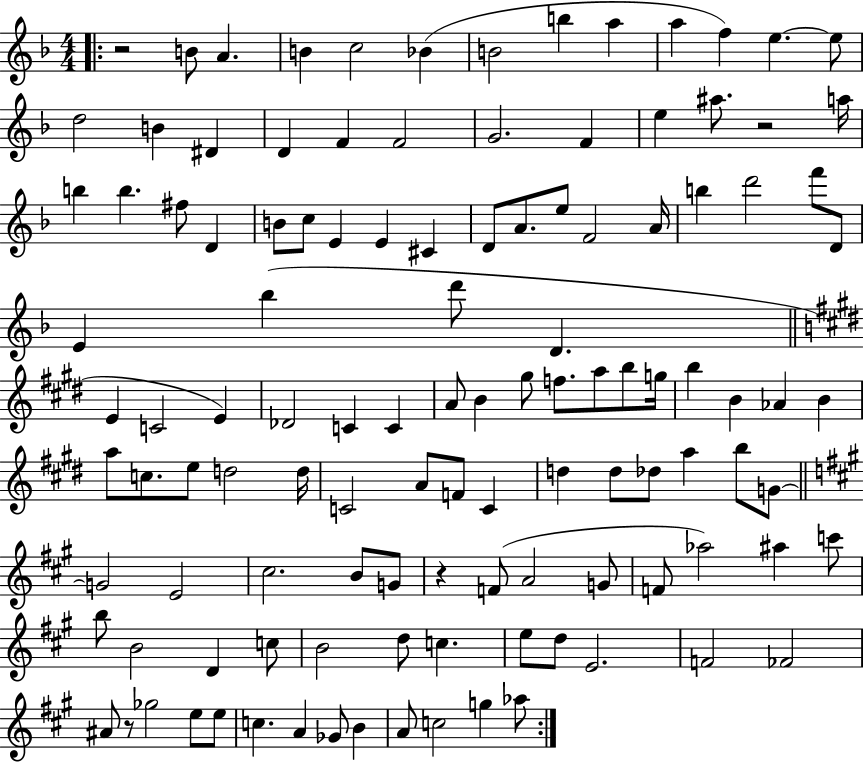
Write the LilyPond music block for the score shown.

{
  \clef treble
  \numericTimeSignature
  \time 4/4
  \key f \major
  \repeat volta 2 { \bar ".|:" r2 b'8 a'4. | b'4 c''2 bes'4( | b'2 b''4 a''4 | a''4 f''4) e''4.~ e''8 | \break d''2 b'4 dis'4 | d'4 f'4 f'2 | g'2. f'4 | e''4 ais''8. r2 a''16 | \break b''4 b''4. fis''8 d'4 | b'8 c''8 e'4 e'4 cis'4 | d'8 a'8. e''8 f'2 a'16 | b''4 d'''2 f'''8 d'8 | \break e'4 bes''4( d'''8 d'4. | \bar "||" \break \key e \major e'4 c'2 e'4) | des'2 c'4 c'4 | a'8 b'4 gis''8 f''8. a''8 b''8 g''16 | b''4 b'4 aes'4 b'4 | \break a''8 c''8. e''8 d''2 d''16 | c'2 a'8 f'8 c'4 | d''4 d''8 des''8 a''4 b''8 g'8~ | \bar "||" \break \key a \major g'2 e'2 | cis''2. b'8 g'8 | r4 f'8( a'2 g'8 | f'8 aes''2) ais''4 c'''8 | \break b''8 b'2 d'4 c''8 | b'2 d''8 c''4. | e''8 d''8 e'2. | f'2 fes'2 | \break ais'8 r8 ges''2 e''8 e''8 | c''4. a'4 ges'8 b'4 | a'8 c''2 g''4 aes''8 | }
}